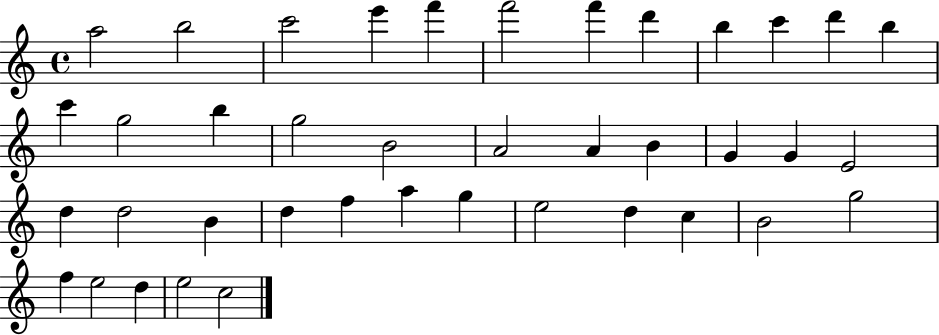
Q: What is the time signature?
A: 4/4